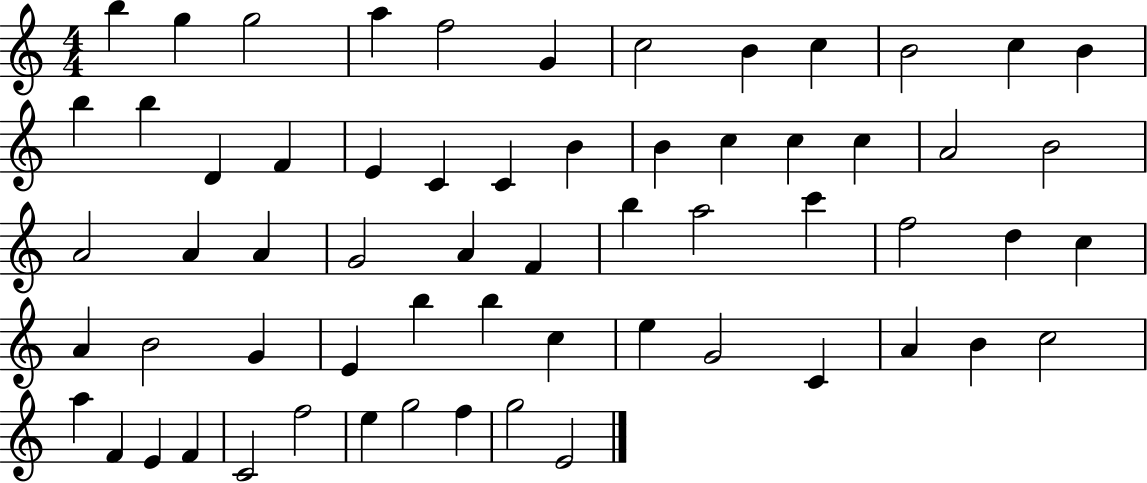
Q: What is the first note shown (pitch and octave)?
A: B5